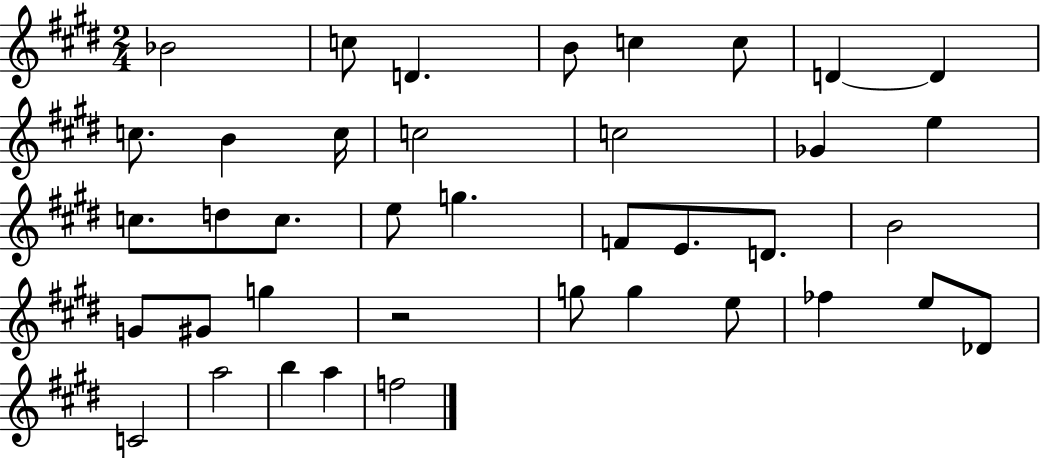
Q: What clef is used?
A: treble